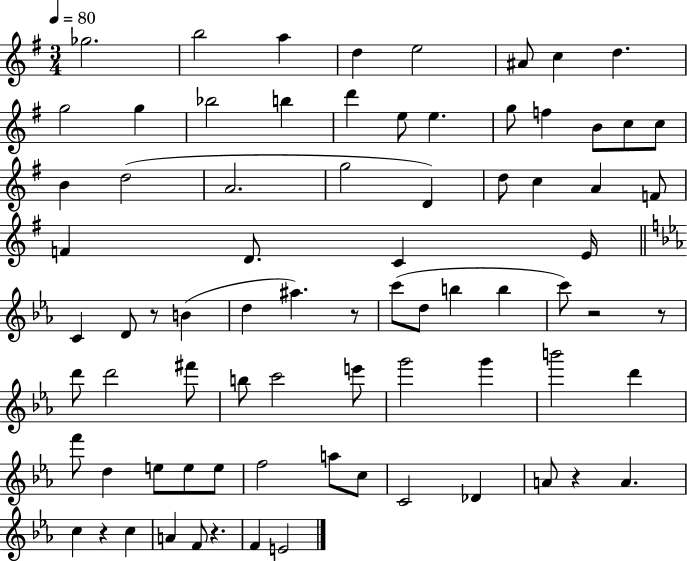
X:1
T:
M:3/4
L:1/8
Q:1/4=80
K:G
_g6 | b4 a2 | d2 e4 | ^A c2 d3 |
g4 g2 | _b4 =b2 | d'2 e e3 | g =f2 B c c |
B2 (d4 | A6 | g4 D2) | d c2 A2 =F |
=F2 D3/2 C2 E/2 ||
K:Eb
C2 D z (=B2 | d2 ^a3) z | (c' d =b2 =b2 | c') z4 z |
d' d'4 ^f' | =b c'4 =e' | g'4 g'2 | =b'4 d'2 |
f' d2 =e =e =e | f4 =a c | C4 _D2 | =A z2 =A3 |
c2 z2 c2 | =A2 F z3 | F2 =E4 |]